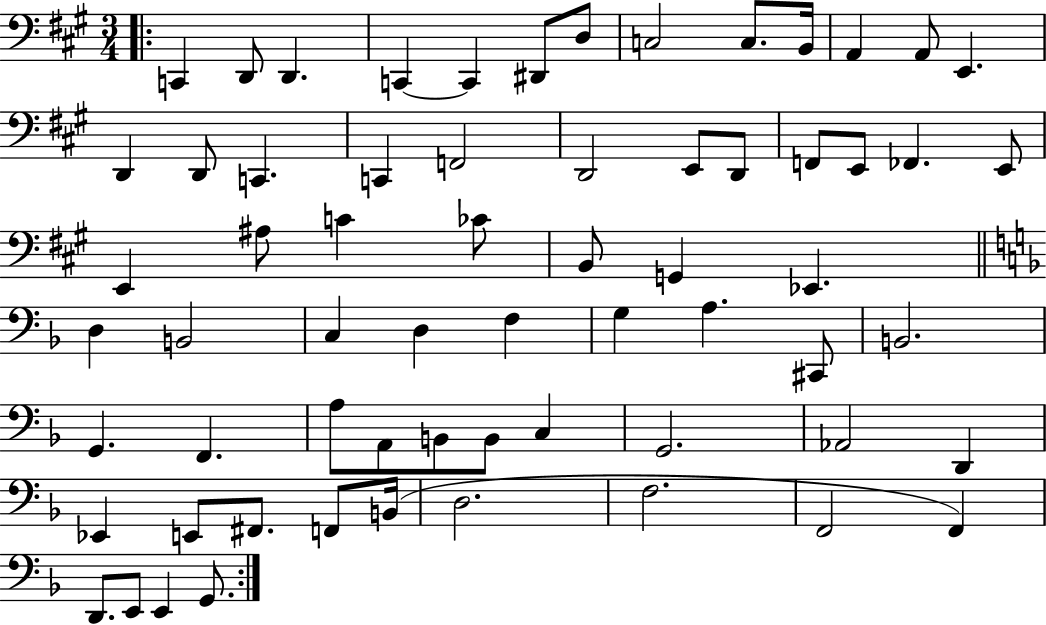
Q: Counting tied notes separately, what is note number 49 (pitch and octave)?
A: G2